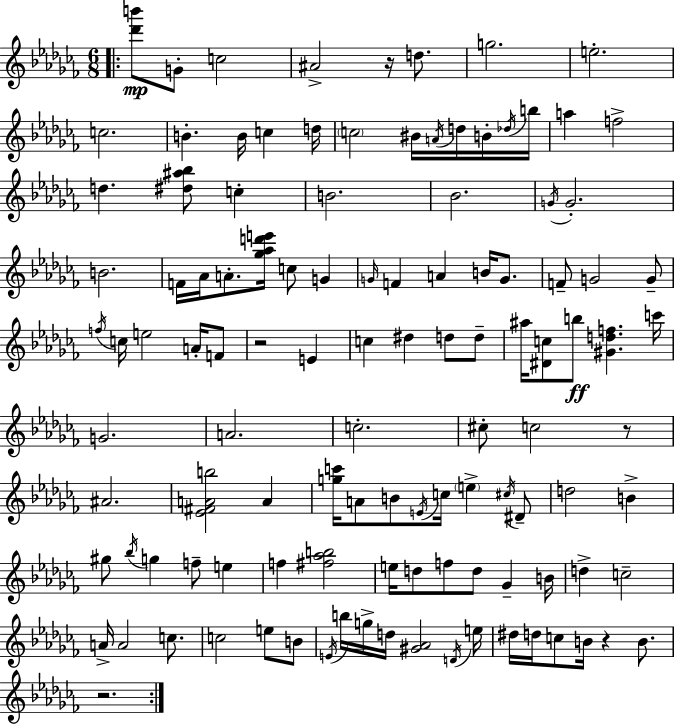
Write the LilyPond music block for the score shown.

{
  \clef treble
  \numericTimeSignature
  \time 6/8
  \key aes \minor
  \repeat volta 2 { \bar ".|:" <des''' b'''>8\mp g'8-. c''2 | ais'2-> r16 d''8. | g''2. | e''2.-. | \break c''2. | b'4.-. b'16 c''4 d''16 | \parenthesize c''2 bis'16 \acciaccatura { a'16 } d''16 b'16-. \acciaccatura { des''16 } b''16 | a''4 f''2-> | \break d''4. <dis'' ais'' bes''>8 c''4-. | b'2. | bes'2. | \acciaccatura { g'16 } g'2.-. | \break b'2. | f'16 aes'16 a'8.-. <ges'' aes'' d''' e'''>16 c''8 g'4 | \grace { g'16 } f'4 a'4 b'16 g'8. | f'8-- g'2 g'8-- | \break \acciaccatura { f''16 } c''16 e''2 a'16-. f'8 | r2 e'4 | c''4 dis''4 d''8 d''8-- | ais''16 <dis' c''>8 b''8\ff <gis' d'' f''>4. c'''16 | \break g'2. | a'2. | c''2.-. | cis''8-. c''2 r8 | \break ais'2. | <ees' fis' a' b''>2 a'4 | <g'' c'''>16 a'8 b'8 \acciaccatura { e'16 } c''16 \parenthesize e''4-> \acciaccatura { cis''16 } dis'8-- | d''2 b'4-> | \break gis''8 \acciaccatura { bes''16 } g''4 f''8-- e''4 | f''4 <fis'' aes'' b''>2 | e''16 d''8 f''8 d''8 ges'4-- b'16 | d''4-> c''2-- | \break a'16-> a'2 c''8. | c''2 e''8 b'8 | \acciaccatura { e'16 } b''16 g''16-> d''16 <gis' aes'>2 \acciaccatura { d'16 } e''16 | dis''16 d''16 c''8 b'16 r4 b'8. | \break r2. | }
}